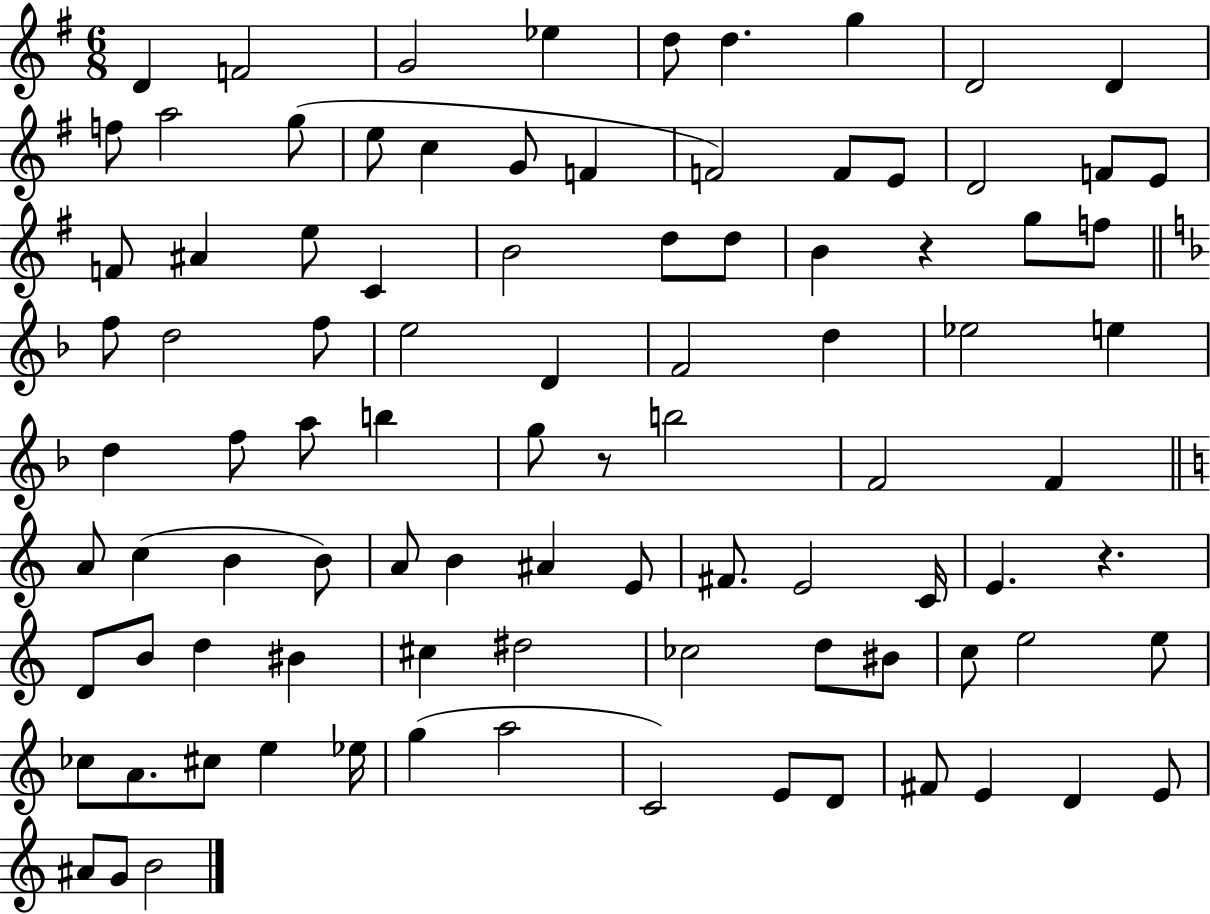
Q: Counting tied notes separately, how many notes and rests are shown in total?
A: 93